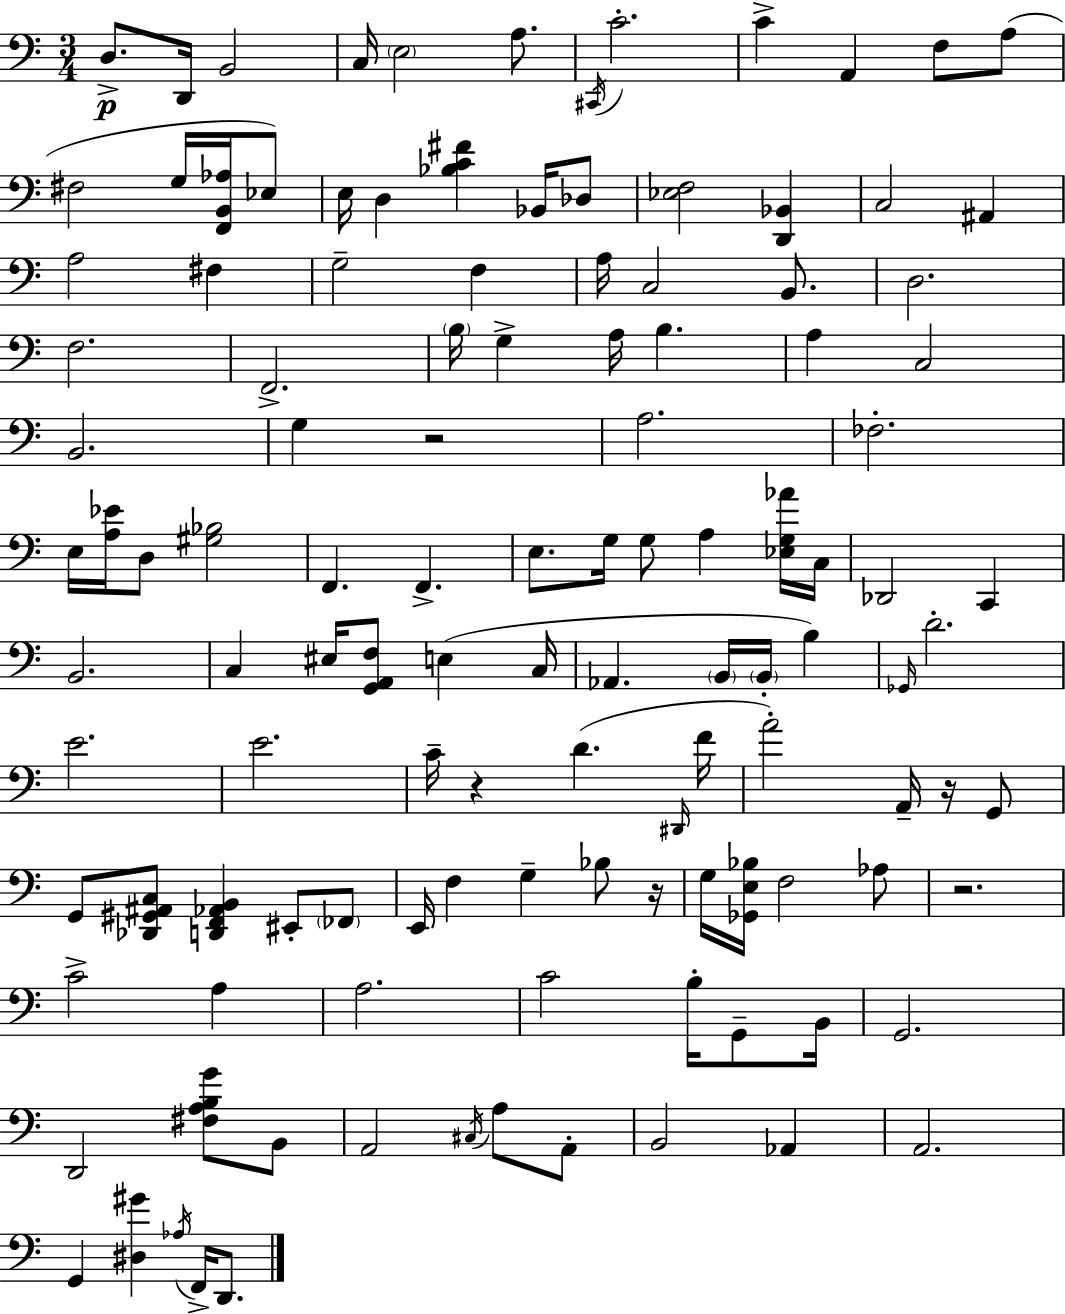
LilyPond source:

{
  \clef bass
  \numericTimeSignature
  \time 3/4
  \key c \major
  d8.->\p d,16 b,2 | c16 \parenthesize e2 a8. | \acciaccatura { cis,16 } c'2.-. | c'4-> a,4 f8 a8( | \break fis2 g16 <f, b, aes>16 ees8) | e16 d4 <bes c' fis'>4 bes,16 des8 | <ees f>2 <d, bes,>4 | c2 ais,4 | \break a2 fis4 | g2-- f4 | a16 c2 b,8. | d2. | \break f2. | f,2.-> | \parenthesize b16 g4-> a16 b4. | a4 c2 | \break b,2. | g4 r2 | a2. | fes2.-. | \break e16 <a ees'>16 d8 <gis bes>2 | f,4. f,4.-> | e8. g16 g8 a4 <ees g aes'>16 c16 | des,2 c,4 | \break b,2. | c4 eis16 <g, a, f>8 e4( c16 | aes,4. \parenthesize b,16 \parenthesize b,16-. b4) | \grace { ges,16 } d'2.-. | \break e'2. | e'2. | c'16-- r4 d'4.( \grace { dis,16 } f'16 | a'2-.) a,16-- r16 g,8 | \break g,8 <des, gis, ais, c>8 <d, f, aes, b,>4 eis,8-. \parenthesize fes,8 | e,16 f4 g4-- bes8 r16 | g16 <ges, e bes>16 f2 aes8 | r2. | \break c'2-> a4 | a2. | c'2 b16-. g,8-- b,16 | g,2. | \break d,2 <fis a b g'>8 b,8 | a,2 \acciaccatura { cis16 } a8 a,8-. | b,2 aes,4 | a,2. | \break g,4 <dis gis'>4 \acciaccatura { aes16 } f,16-> d,8. | \bar "|."
}